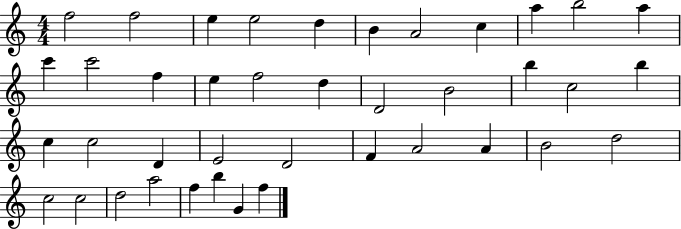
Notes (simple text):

F5/h F5/h E5/q E5/h D5/q B4/q A4/h C5/q A5/q B5/h A5/q C6/q C6/h F5/q E5/q F5/h D5/q D4/h B4/h B5/q C5/h B5/q C5/q C5/h D4/q E4/h D4/h F4/q A4/h A4/q B4/h D5/h C5/h C5/h D5/h A5/h F5/q B5/q G4/q F5/q